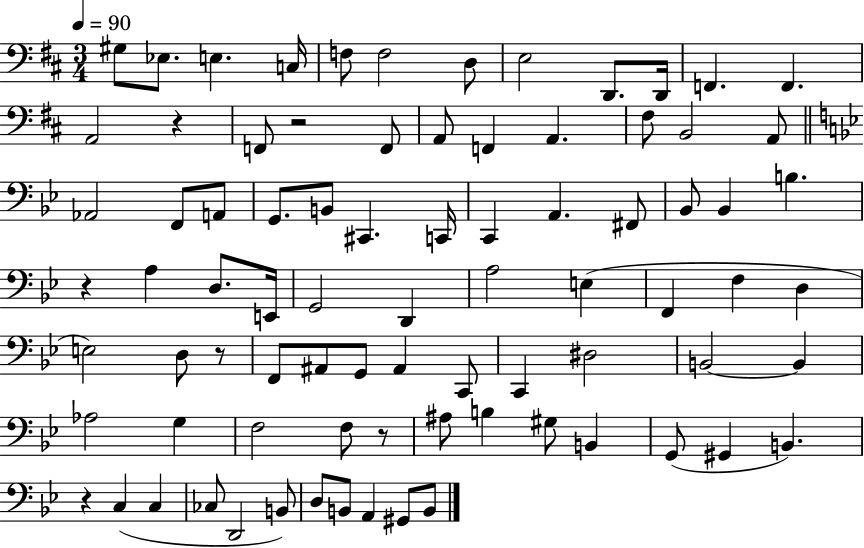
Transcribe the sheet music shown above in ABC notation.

X:1
T:
M:3/4
L:1/8
Q:1/4=90
K:D clef=bass
^G, _E,3/2 =E,3 =C,/2 | =F, =F,4 D, | E,4 D,,3/2 D,,/2 | =F,,3 =F,,3 |
A,,4 z2 | =F,, z4 =F,, | A,, =F,,2 A,,3 | F, B,,4 A,, ||
K:Bb clef=bass
_A,,4 F,, =A,, | G,,3/2 =B,, ^C,,3 =C,,/2 | C,,2 A,,3 ^F,, | B,, B,,2 =B,3 |
z2 A,2 D,3/2 =E,,/2 | G,,4 D,,2 | A,4 (=E,2 | F,,2 F,2 D,2 |
=E,4) D, z | F,, ^A,, G,, ^A,,2 C,, | C,,2 ^D,4 | =B,,4- =B,,2 |
_A,4 G,2 | F,4 F, z | ^A, =B,2 ^G, =B,,2 | (G,, ^G,,2 =B,,3) |
z2 (C,2 C,2 | _C, D,,4 =B,,) | D, =B,, A,,2 ^G,, =B,, |]